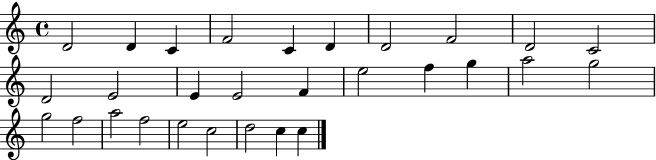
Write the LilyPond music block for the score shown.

{
  \clef treble
  \time 4/4
  \defaultTimeSignature
  \key c \major
  d'2 d'4 c'4 | f'2 c'4 d'4 | d'2 f'2 | d'2 c'2 | \break d'2 e'2 | e'4 e'2 f'4 | e''2 f''4 g''4 | a''2 g''2 | \break g''2 f''2 | a''2 f''2 | e''2 c''2 | d''2 c''4 c''4 | \break \bar "|."
}